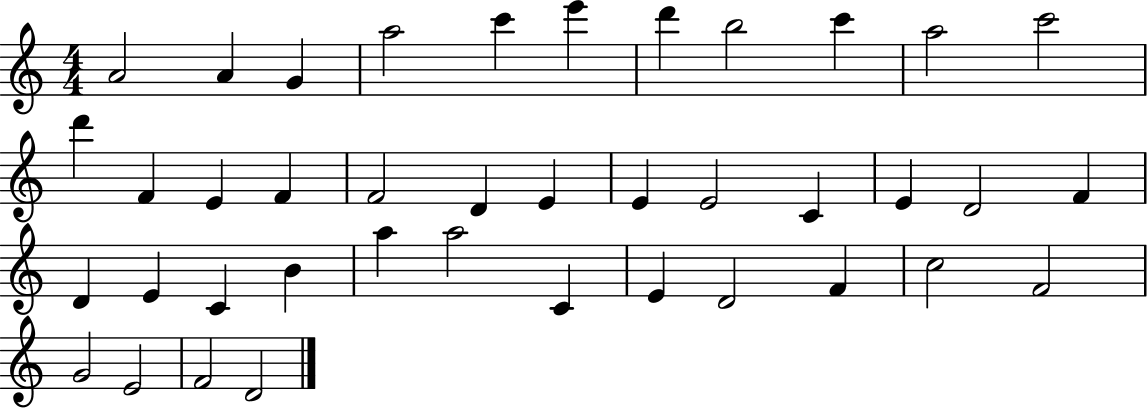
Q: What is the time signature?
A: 4/4